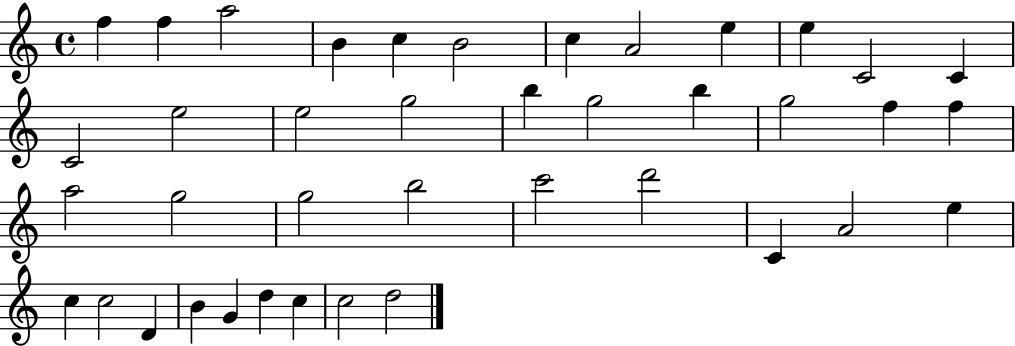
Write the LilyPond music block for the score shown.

{
  \clef treble
  \time 4/4
  \defaultTimeSignature
  \key c \major
  f''4 f''4 a''2 | b'4 c''4 b'2 | c''4 a'2 e''4 | e''4 c'2 c'4 | \break c'2 e''2 | e''2 g''2 | b''4 g''2 b''4 | g''2 f''4 f''4 | \break a''2 g''2 | g''2 b''2 | c'''2 d'''2 | c'4 a'2 e''4 | \break c''4 c''2 d'4 | b'4 g'4 d''4 c''4 | c''2 d''2 | \bar "|."
}